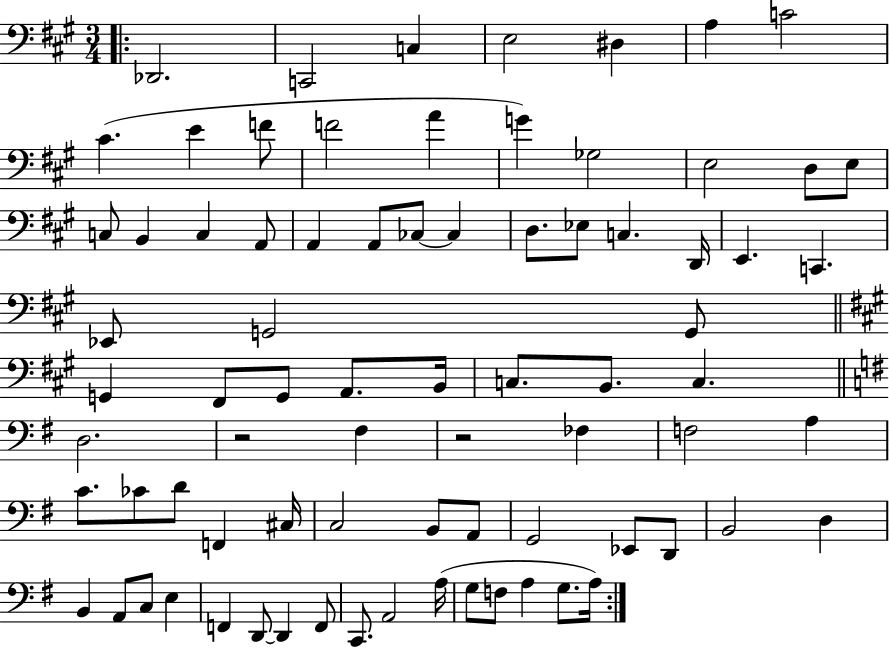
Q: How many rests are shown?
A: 2